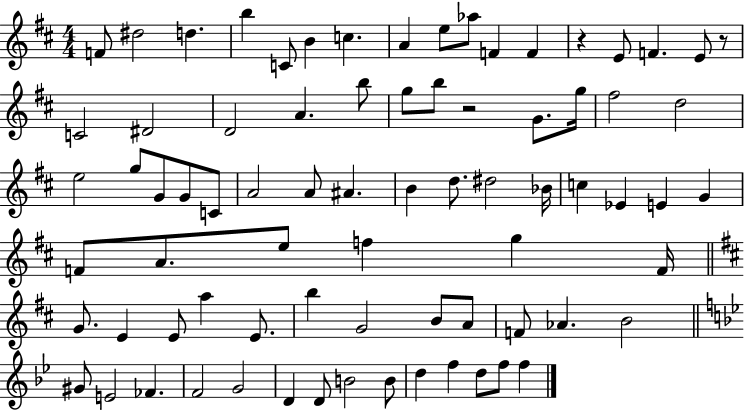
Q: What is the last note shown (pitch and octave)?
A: F5